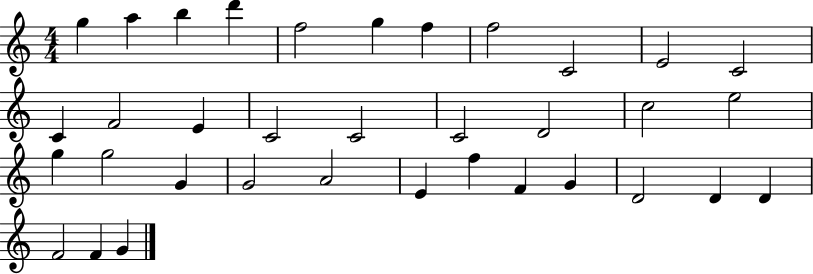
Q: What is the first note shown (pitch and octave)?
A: G5